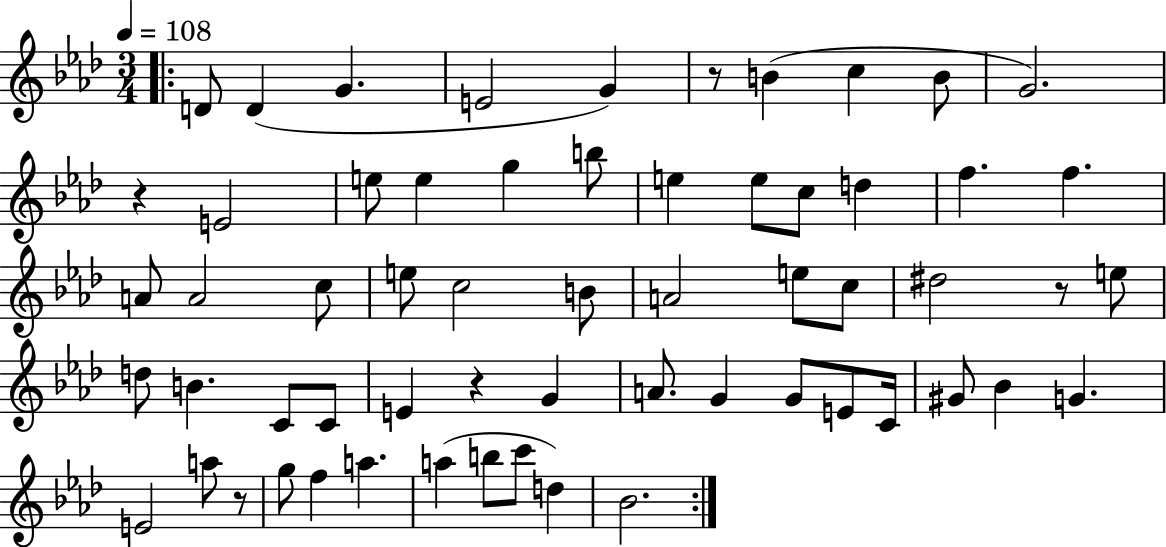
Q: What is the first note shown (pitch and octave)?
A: D4